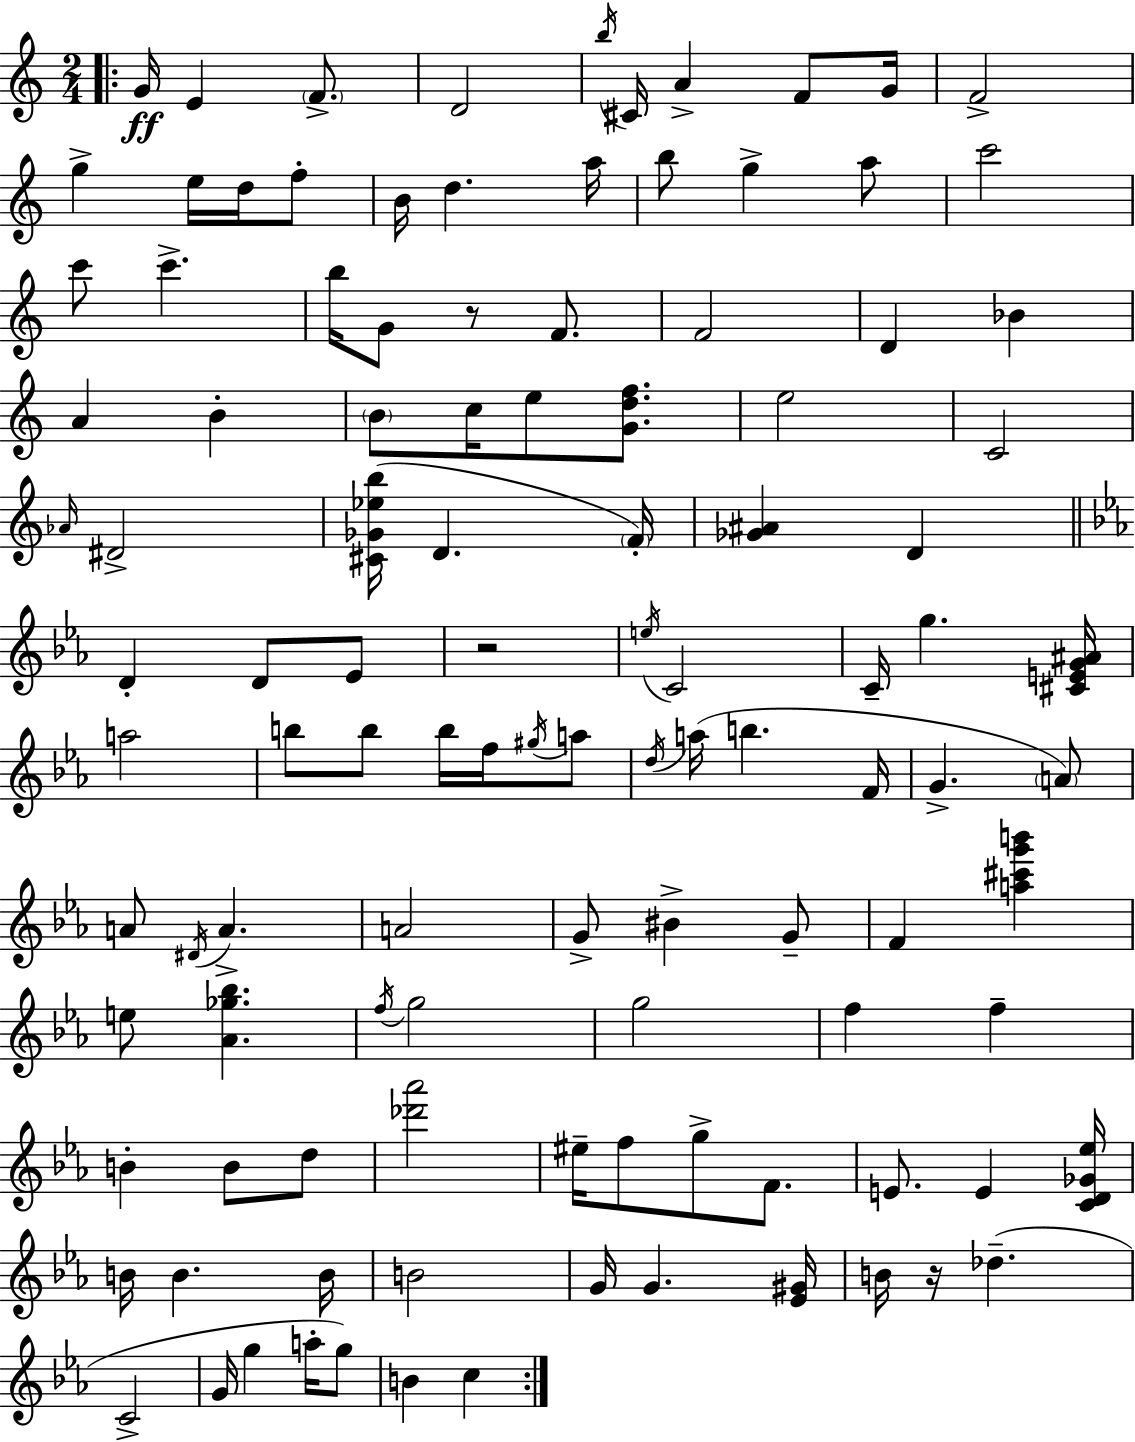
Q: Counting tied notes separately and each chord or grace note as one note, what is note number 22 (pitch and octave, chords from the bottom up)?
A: C6